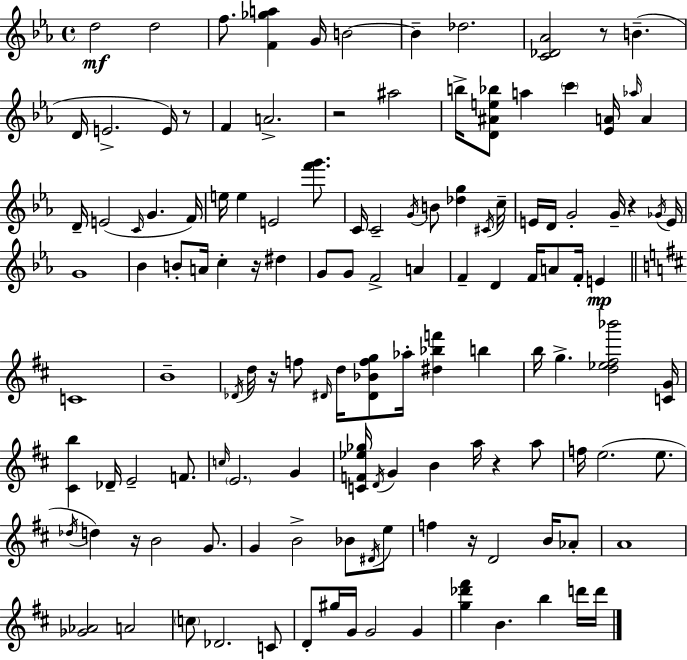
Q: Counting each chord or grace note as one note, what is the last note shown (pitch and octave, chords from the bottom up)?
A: D6